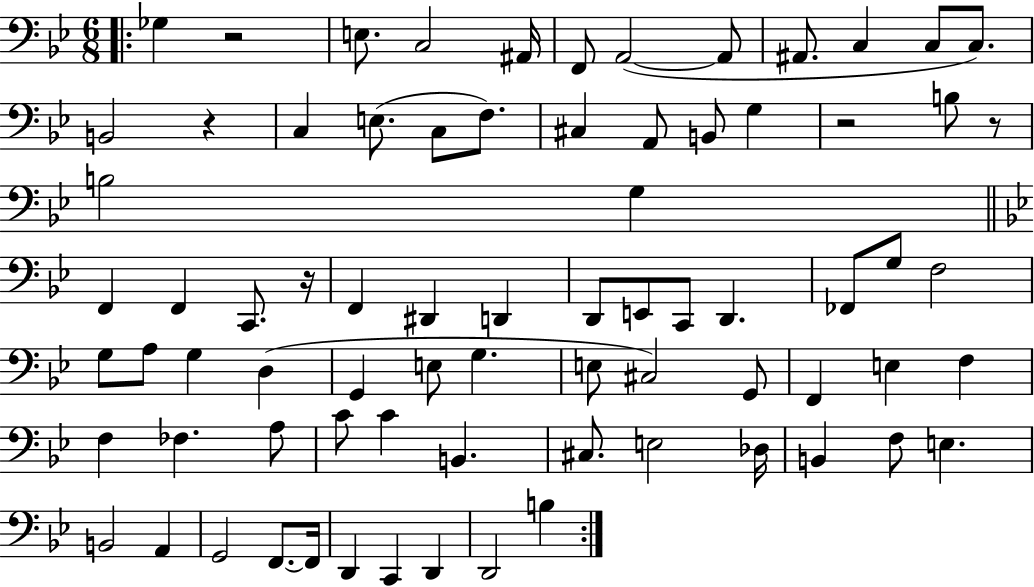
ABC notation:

X:1
T:
M:6/8
L:1/8
K:Bb clef=bass
|: _G,2 z4 | =E,3/2 C,4 ^A,,/2 | F,, (A,,4- A,, | ^A,,3/2 C,2 C, C,3/2) |
=B,,4 z2 | C,2 (=E,3/2 C, F,3/2) | ^C,2 A,, =B,, G,2 | z4 =B, z |
=B,4 G,2 ||
K:Bb clef=bass
F,,2 F,,2 C,,3/2 z/2 | F,,2 ^D,,2 =D,,2 | D,, =E,, C,, D,,3 | _F,, G, =F,4 |
G, A, G,2 (D,2 | G,,2 =E, G,3 | =E, ^C,4) G,, | F,,2 =E,2 F,2 |
F,2 _F,3 A, | C C2 =B,,3 | ^C,3/2 =E,4 _D,/2 | =B,,2 F, =E,3 |
=B,,4 A,,2 | G,,4 F,,3/2- F,,/2 | D,,2 C,,2 D,,2 | D,,4 =B,2 :|